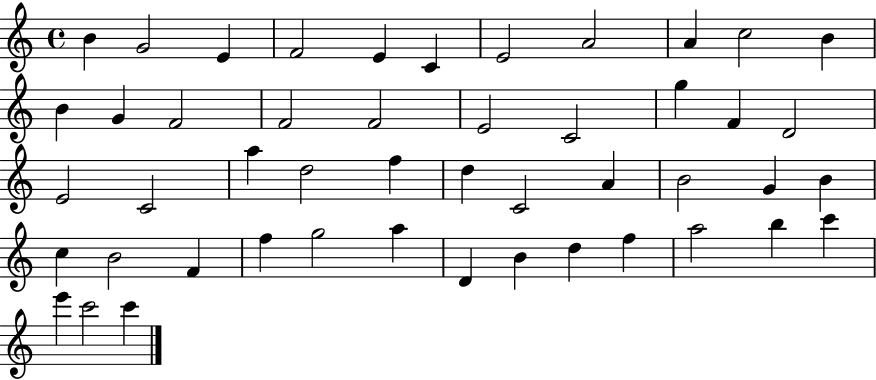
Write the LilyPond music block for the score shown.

{
  \clef treble
  \time 4/4
  \defaultTimeSignature
  \key c \major
  b'4 g'2 e'4 | f'2 e'4 c'4 | e'2 a'2 | a'4 c''2 b'4 | \break b'4 g'4 f'2 | f'2 f'2 | e'2 c'2 | g''4 f'4 d'2 | \break e'2 c'2 | a''4 d''2 f''4 | d''4 c'2 a'4 | b'2 g'4 b'4 | \break c''4 b'2 f'4 | f''4 g''2 a''4 | d'4 b'4 d''4 f''4 | a''2 b''4 c'''4 | \break e'''4 c'''2 c'''4 | \bar "|."
}